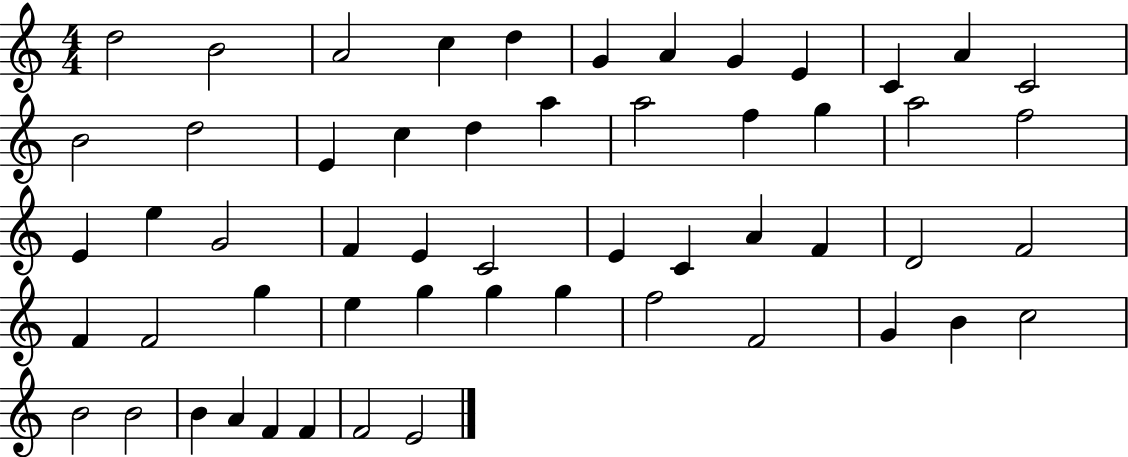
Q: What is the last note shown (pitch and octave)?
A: E4